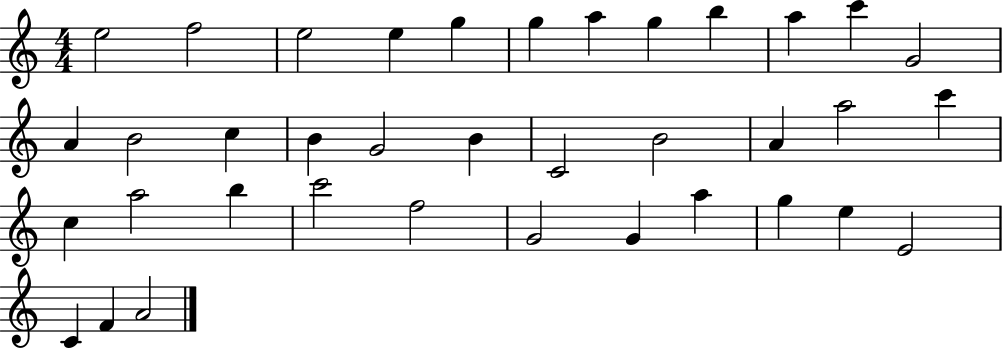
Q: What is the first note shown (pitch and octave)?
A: E5